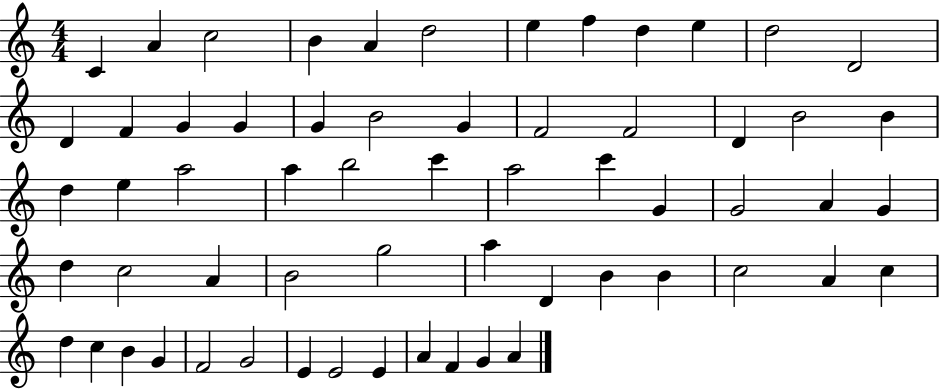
C4/q A4/q C5/h B4/q A4/q D5/h E5/q F5/q D5/q E5/q D5/h D4/h D4/q F4/q G4/q G4/q G4/q B4/h G4/q F4/h F4/h D4/q B4/h B4/q D5/q E5/q A5/h A5/q B5/h C6/q A5/h C6/q G4/q G4/h A4/q G4/q D5/q C5/h A4/q B4/h G5/h A5/q D4/q B4/q B4/q C5/h A4/q C5/q D5/q C5/q B4/q G4/q F4/h G4/h E4/q E4/h E4/q A4/q F4/q G4/q A4/q